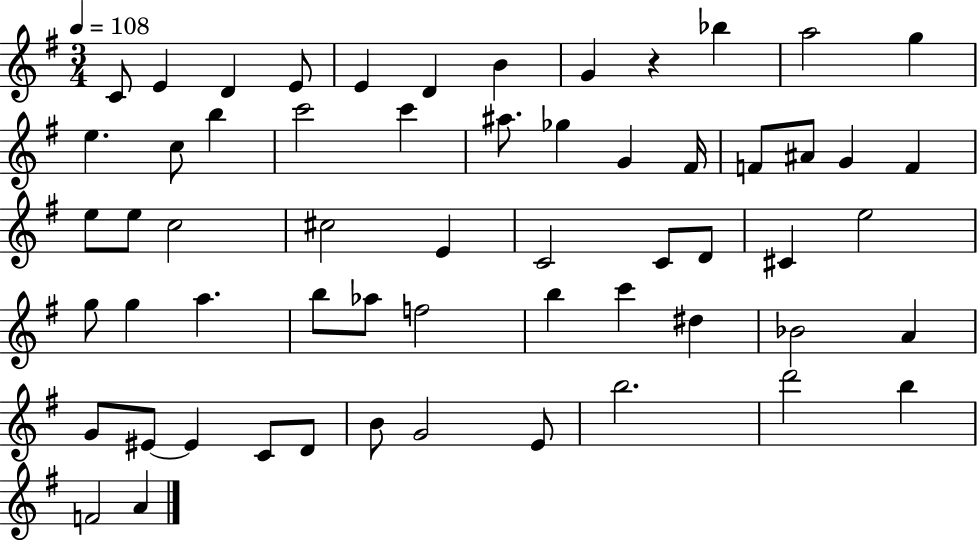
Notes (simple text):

C4/e E4/q D4/q E4/e E4/q D4/q B4/q G4/q R/q Bb5/q A5/h G5/q E5/q. C5/e B5/q C6/h C6/q A#5/e. Gb5/q G4/q F#4/s F4/e A#4/e G4/q F4/q E5/e E5/e C5/h C#5/h E4/q C4/h C4/e D4/e C#4/q E5/h G5/e G5/q A5/q. B5/e Ab5/e F5/h B5/q C6/q D#5/q Bb4/h A4/q G4/e E#4/e E#4/q C4/e D4/e B4/e G4/h E4/e B5/h. D6/h B5/q F4/h A4/q